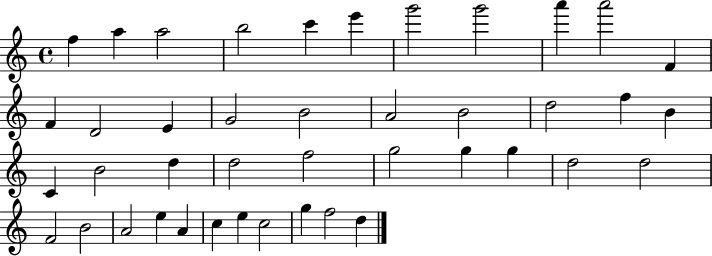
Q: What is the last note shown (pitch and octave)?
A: D5